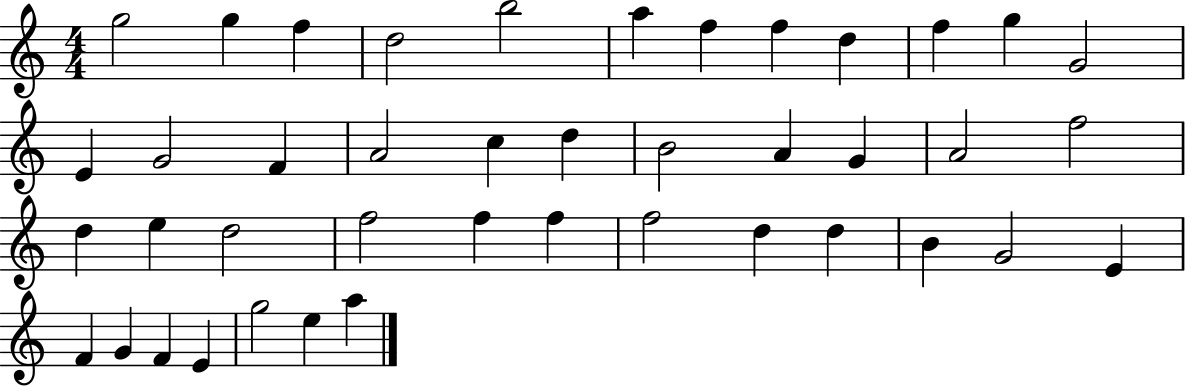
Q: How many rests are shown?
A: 0